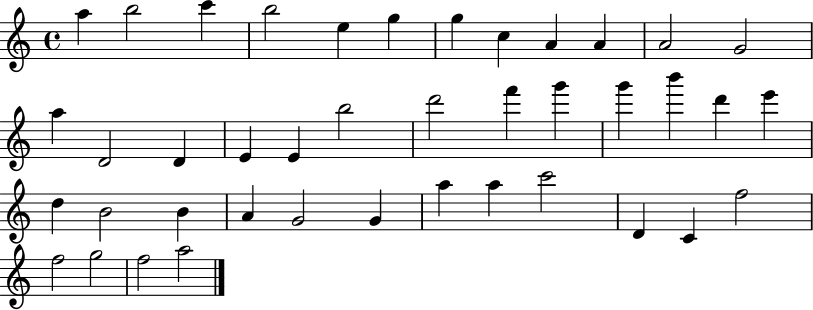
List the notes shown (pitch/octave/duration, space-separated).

A5/q B5/h C6/q B5/h E5/q G5/q G5/q C5/q A4/q A4/q A4/h G4/h A5/q D4/h D4/q E4/q E4/q B5/h D6/h F6/q G6/q G6/q B6/q D6/q E6/q D5/q B4/h B4/q A4/q G4/h G4/q A5/q A5/q C6/h D4/q C4/q F5/h F5/h G5/h F5/h A5/h